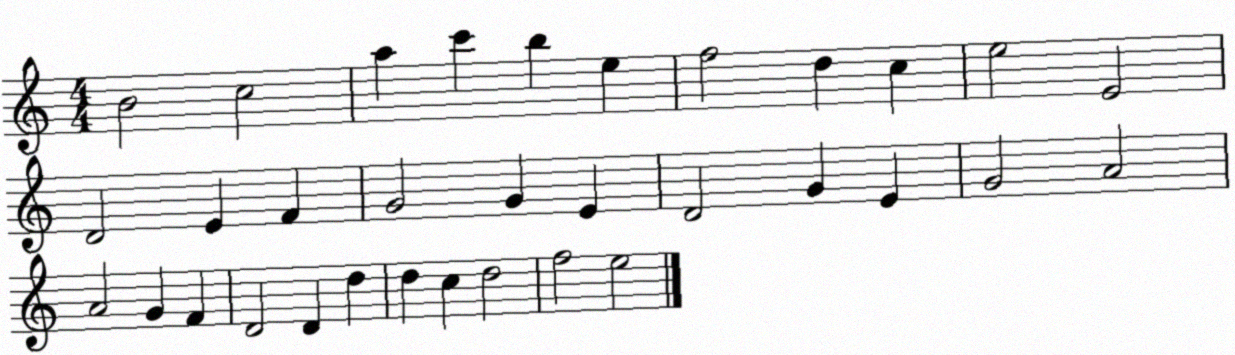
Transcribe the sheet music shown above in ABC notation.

X:1
T:
M:4/4
L:1/8
K:C
B4 c4 | a2 c'2 b2 e2 | f4 d2 c2 | e4 E4 |
D4 E2 F2 | G4 G2 E2 | D4 G2 E2 | G4 A4 |
A4 G2 F2 | D4 D2 d2 | d2 c2 d4 | f4 e4 |]